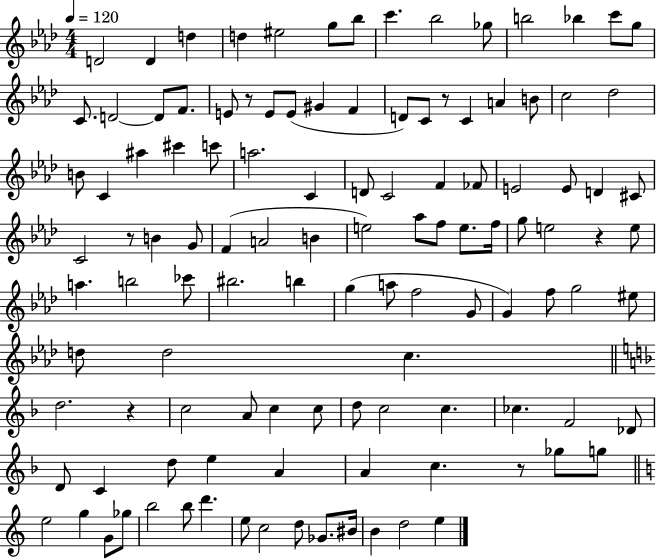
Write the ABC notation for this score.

X:1
T:
M:4/4
L:1/8
Q:1/4=120
K:Ab
=D4 =D2 =d2 | =d2 ^e4 g b | c'3 b4 _g | =b4 _b2 c' g |
C3/2 =D4- =D F3/2 | =E z =E (=E ^G2 F2 | =D) C z C2 =A2 =B | c4 d4 |
=B C2 ^a2 ^c'2 =c' | =a6 C2 | =D C4 F2 _F | =E4 =E =D2 ^C |
C4 z =B2 G | (F2 =A4 =B2 | =e4) a f =e3/2 f/2 | g =e4 z2 =e |
=a3 =b4 _c' | ^b6 =b2 | (g2 =a f4 G | G2) f g4 ^e |
=d =d4 c3 ||
K:F
d6 z2 | c4 A c2 c | d c4 c3 | _c3 F4 _D |
D C2 d e2 A2 | A2 c3 z _g =g ||
K:Am
e4 g2 G _g | b4 b d'3 | e c4 d _G3/2 ^B/2 | B2 d4 e2 |]